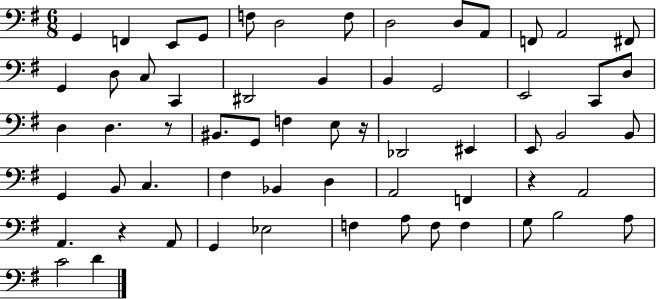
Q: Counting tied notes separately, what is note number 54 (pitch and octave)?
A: B3